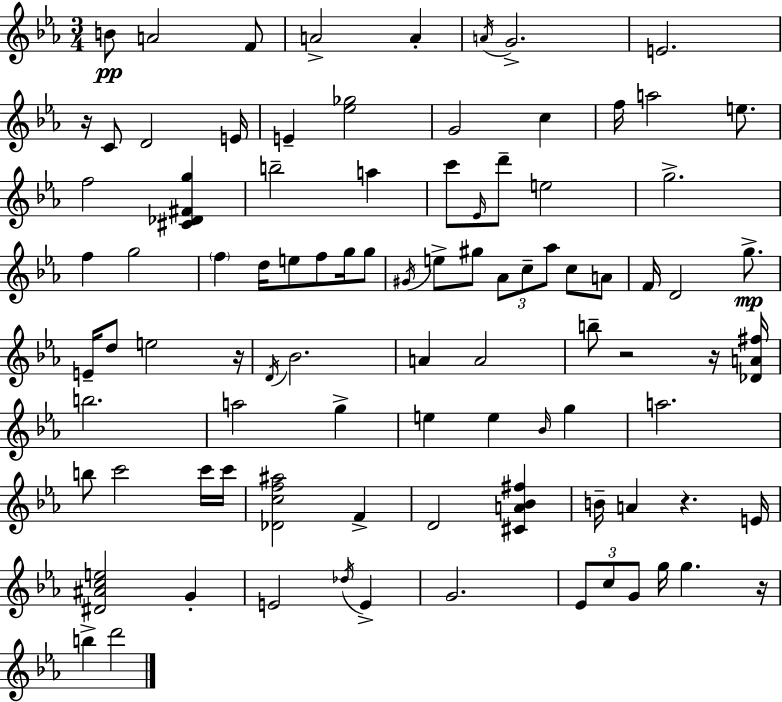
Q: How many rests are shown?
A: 6